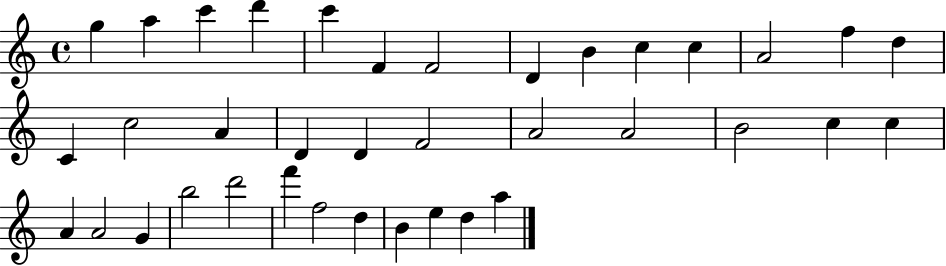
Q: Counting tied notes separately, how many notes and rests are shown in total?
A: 37